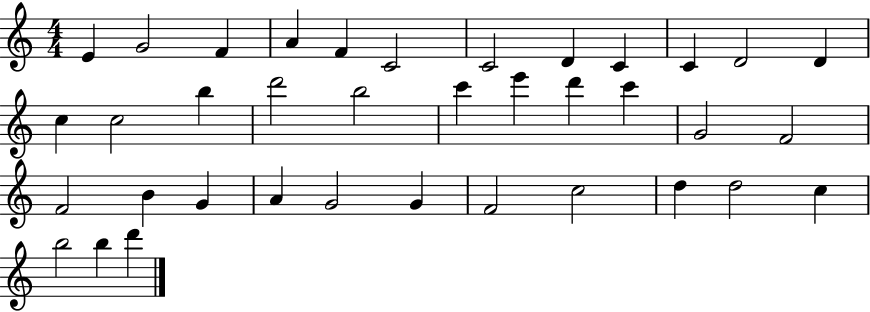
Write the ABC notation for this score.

X:1
T:
M:4/4
L:1/8
K:C
E2 G4 F2 | A2 F2 C4 | C4 D2 C2 | C2 D4 D2 |
c2 c4 b2 | d'4 b4 | c'2 e'2 d'2 c'2 | G4 F4 |
F4 B2 G2 | A2 G4 G2 | F4 c4 | d2 d4 c2 |
b4 b2 d'2 |]